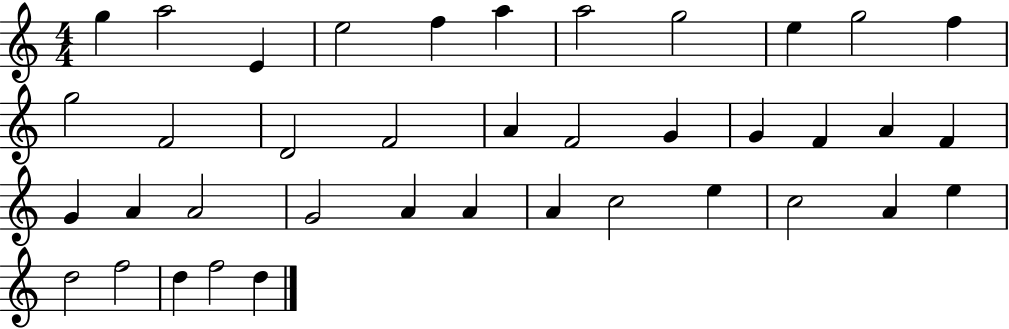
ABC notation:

X:1
T:
M:4/4
L:1/8
K:C
g2 a4 E2 | e4 f2 a2 | a4 g4 | e2 g4 f2 |
g4 F4 | D4 F4 | A2 F4 G2 | G2 F2 A2 F2 |
G2 A2 A4 | G4 A2 A2 | A2 c4 e2 | c4 A2 e2 |
d4 f4 | d2 f4 d2 |]